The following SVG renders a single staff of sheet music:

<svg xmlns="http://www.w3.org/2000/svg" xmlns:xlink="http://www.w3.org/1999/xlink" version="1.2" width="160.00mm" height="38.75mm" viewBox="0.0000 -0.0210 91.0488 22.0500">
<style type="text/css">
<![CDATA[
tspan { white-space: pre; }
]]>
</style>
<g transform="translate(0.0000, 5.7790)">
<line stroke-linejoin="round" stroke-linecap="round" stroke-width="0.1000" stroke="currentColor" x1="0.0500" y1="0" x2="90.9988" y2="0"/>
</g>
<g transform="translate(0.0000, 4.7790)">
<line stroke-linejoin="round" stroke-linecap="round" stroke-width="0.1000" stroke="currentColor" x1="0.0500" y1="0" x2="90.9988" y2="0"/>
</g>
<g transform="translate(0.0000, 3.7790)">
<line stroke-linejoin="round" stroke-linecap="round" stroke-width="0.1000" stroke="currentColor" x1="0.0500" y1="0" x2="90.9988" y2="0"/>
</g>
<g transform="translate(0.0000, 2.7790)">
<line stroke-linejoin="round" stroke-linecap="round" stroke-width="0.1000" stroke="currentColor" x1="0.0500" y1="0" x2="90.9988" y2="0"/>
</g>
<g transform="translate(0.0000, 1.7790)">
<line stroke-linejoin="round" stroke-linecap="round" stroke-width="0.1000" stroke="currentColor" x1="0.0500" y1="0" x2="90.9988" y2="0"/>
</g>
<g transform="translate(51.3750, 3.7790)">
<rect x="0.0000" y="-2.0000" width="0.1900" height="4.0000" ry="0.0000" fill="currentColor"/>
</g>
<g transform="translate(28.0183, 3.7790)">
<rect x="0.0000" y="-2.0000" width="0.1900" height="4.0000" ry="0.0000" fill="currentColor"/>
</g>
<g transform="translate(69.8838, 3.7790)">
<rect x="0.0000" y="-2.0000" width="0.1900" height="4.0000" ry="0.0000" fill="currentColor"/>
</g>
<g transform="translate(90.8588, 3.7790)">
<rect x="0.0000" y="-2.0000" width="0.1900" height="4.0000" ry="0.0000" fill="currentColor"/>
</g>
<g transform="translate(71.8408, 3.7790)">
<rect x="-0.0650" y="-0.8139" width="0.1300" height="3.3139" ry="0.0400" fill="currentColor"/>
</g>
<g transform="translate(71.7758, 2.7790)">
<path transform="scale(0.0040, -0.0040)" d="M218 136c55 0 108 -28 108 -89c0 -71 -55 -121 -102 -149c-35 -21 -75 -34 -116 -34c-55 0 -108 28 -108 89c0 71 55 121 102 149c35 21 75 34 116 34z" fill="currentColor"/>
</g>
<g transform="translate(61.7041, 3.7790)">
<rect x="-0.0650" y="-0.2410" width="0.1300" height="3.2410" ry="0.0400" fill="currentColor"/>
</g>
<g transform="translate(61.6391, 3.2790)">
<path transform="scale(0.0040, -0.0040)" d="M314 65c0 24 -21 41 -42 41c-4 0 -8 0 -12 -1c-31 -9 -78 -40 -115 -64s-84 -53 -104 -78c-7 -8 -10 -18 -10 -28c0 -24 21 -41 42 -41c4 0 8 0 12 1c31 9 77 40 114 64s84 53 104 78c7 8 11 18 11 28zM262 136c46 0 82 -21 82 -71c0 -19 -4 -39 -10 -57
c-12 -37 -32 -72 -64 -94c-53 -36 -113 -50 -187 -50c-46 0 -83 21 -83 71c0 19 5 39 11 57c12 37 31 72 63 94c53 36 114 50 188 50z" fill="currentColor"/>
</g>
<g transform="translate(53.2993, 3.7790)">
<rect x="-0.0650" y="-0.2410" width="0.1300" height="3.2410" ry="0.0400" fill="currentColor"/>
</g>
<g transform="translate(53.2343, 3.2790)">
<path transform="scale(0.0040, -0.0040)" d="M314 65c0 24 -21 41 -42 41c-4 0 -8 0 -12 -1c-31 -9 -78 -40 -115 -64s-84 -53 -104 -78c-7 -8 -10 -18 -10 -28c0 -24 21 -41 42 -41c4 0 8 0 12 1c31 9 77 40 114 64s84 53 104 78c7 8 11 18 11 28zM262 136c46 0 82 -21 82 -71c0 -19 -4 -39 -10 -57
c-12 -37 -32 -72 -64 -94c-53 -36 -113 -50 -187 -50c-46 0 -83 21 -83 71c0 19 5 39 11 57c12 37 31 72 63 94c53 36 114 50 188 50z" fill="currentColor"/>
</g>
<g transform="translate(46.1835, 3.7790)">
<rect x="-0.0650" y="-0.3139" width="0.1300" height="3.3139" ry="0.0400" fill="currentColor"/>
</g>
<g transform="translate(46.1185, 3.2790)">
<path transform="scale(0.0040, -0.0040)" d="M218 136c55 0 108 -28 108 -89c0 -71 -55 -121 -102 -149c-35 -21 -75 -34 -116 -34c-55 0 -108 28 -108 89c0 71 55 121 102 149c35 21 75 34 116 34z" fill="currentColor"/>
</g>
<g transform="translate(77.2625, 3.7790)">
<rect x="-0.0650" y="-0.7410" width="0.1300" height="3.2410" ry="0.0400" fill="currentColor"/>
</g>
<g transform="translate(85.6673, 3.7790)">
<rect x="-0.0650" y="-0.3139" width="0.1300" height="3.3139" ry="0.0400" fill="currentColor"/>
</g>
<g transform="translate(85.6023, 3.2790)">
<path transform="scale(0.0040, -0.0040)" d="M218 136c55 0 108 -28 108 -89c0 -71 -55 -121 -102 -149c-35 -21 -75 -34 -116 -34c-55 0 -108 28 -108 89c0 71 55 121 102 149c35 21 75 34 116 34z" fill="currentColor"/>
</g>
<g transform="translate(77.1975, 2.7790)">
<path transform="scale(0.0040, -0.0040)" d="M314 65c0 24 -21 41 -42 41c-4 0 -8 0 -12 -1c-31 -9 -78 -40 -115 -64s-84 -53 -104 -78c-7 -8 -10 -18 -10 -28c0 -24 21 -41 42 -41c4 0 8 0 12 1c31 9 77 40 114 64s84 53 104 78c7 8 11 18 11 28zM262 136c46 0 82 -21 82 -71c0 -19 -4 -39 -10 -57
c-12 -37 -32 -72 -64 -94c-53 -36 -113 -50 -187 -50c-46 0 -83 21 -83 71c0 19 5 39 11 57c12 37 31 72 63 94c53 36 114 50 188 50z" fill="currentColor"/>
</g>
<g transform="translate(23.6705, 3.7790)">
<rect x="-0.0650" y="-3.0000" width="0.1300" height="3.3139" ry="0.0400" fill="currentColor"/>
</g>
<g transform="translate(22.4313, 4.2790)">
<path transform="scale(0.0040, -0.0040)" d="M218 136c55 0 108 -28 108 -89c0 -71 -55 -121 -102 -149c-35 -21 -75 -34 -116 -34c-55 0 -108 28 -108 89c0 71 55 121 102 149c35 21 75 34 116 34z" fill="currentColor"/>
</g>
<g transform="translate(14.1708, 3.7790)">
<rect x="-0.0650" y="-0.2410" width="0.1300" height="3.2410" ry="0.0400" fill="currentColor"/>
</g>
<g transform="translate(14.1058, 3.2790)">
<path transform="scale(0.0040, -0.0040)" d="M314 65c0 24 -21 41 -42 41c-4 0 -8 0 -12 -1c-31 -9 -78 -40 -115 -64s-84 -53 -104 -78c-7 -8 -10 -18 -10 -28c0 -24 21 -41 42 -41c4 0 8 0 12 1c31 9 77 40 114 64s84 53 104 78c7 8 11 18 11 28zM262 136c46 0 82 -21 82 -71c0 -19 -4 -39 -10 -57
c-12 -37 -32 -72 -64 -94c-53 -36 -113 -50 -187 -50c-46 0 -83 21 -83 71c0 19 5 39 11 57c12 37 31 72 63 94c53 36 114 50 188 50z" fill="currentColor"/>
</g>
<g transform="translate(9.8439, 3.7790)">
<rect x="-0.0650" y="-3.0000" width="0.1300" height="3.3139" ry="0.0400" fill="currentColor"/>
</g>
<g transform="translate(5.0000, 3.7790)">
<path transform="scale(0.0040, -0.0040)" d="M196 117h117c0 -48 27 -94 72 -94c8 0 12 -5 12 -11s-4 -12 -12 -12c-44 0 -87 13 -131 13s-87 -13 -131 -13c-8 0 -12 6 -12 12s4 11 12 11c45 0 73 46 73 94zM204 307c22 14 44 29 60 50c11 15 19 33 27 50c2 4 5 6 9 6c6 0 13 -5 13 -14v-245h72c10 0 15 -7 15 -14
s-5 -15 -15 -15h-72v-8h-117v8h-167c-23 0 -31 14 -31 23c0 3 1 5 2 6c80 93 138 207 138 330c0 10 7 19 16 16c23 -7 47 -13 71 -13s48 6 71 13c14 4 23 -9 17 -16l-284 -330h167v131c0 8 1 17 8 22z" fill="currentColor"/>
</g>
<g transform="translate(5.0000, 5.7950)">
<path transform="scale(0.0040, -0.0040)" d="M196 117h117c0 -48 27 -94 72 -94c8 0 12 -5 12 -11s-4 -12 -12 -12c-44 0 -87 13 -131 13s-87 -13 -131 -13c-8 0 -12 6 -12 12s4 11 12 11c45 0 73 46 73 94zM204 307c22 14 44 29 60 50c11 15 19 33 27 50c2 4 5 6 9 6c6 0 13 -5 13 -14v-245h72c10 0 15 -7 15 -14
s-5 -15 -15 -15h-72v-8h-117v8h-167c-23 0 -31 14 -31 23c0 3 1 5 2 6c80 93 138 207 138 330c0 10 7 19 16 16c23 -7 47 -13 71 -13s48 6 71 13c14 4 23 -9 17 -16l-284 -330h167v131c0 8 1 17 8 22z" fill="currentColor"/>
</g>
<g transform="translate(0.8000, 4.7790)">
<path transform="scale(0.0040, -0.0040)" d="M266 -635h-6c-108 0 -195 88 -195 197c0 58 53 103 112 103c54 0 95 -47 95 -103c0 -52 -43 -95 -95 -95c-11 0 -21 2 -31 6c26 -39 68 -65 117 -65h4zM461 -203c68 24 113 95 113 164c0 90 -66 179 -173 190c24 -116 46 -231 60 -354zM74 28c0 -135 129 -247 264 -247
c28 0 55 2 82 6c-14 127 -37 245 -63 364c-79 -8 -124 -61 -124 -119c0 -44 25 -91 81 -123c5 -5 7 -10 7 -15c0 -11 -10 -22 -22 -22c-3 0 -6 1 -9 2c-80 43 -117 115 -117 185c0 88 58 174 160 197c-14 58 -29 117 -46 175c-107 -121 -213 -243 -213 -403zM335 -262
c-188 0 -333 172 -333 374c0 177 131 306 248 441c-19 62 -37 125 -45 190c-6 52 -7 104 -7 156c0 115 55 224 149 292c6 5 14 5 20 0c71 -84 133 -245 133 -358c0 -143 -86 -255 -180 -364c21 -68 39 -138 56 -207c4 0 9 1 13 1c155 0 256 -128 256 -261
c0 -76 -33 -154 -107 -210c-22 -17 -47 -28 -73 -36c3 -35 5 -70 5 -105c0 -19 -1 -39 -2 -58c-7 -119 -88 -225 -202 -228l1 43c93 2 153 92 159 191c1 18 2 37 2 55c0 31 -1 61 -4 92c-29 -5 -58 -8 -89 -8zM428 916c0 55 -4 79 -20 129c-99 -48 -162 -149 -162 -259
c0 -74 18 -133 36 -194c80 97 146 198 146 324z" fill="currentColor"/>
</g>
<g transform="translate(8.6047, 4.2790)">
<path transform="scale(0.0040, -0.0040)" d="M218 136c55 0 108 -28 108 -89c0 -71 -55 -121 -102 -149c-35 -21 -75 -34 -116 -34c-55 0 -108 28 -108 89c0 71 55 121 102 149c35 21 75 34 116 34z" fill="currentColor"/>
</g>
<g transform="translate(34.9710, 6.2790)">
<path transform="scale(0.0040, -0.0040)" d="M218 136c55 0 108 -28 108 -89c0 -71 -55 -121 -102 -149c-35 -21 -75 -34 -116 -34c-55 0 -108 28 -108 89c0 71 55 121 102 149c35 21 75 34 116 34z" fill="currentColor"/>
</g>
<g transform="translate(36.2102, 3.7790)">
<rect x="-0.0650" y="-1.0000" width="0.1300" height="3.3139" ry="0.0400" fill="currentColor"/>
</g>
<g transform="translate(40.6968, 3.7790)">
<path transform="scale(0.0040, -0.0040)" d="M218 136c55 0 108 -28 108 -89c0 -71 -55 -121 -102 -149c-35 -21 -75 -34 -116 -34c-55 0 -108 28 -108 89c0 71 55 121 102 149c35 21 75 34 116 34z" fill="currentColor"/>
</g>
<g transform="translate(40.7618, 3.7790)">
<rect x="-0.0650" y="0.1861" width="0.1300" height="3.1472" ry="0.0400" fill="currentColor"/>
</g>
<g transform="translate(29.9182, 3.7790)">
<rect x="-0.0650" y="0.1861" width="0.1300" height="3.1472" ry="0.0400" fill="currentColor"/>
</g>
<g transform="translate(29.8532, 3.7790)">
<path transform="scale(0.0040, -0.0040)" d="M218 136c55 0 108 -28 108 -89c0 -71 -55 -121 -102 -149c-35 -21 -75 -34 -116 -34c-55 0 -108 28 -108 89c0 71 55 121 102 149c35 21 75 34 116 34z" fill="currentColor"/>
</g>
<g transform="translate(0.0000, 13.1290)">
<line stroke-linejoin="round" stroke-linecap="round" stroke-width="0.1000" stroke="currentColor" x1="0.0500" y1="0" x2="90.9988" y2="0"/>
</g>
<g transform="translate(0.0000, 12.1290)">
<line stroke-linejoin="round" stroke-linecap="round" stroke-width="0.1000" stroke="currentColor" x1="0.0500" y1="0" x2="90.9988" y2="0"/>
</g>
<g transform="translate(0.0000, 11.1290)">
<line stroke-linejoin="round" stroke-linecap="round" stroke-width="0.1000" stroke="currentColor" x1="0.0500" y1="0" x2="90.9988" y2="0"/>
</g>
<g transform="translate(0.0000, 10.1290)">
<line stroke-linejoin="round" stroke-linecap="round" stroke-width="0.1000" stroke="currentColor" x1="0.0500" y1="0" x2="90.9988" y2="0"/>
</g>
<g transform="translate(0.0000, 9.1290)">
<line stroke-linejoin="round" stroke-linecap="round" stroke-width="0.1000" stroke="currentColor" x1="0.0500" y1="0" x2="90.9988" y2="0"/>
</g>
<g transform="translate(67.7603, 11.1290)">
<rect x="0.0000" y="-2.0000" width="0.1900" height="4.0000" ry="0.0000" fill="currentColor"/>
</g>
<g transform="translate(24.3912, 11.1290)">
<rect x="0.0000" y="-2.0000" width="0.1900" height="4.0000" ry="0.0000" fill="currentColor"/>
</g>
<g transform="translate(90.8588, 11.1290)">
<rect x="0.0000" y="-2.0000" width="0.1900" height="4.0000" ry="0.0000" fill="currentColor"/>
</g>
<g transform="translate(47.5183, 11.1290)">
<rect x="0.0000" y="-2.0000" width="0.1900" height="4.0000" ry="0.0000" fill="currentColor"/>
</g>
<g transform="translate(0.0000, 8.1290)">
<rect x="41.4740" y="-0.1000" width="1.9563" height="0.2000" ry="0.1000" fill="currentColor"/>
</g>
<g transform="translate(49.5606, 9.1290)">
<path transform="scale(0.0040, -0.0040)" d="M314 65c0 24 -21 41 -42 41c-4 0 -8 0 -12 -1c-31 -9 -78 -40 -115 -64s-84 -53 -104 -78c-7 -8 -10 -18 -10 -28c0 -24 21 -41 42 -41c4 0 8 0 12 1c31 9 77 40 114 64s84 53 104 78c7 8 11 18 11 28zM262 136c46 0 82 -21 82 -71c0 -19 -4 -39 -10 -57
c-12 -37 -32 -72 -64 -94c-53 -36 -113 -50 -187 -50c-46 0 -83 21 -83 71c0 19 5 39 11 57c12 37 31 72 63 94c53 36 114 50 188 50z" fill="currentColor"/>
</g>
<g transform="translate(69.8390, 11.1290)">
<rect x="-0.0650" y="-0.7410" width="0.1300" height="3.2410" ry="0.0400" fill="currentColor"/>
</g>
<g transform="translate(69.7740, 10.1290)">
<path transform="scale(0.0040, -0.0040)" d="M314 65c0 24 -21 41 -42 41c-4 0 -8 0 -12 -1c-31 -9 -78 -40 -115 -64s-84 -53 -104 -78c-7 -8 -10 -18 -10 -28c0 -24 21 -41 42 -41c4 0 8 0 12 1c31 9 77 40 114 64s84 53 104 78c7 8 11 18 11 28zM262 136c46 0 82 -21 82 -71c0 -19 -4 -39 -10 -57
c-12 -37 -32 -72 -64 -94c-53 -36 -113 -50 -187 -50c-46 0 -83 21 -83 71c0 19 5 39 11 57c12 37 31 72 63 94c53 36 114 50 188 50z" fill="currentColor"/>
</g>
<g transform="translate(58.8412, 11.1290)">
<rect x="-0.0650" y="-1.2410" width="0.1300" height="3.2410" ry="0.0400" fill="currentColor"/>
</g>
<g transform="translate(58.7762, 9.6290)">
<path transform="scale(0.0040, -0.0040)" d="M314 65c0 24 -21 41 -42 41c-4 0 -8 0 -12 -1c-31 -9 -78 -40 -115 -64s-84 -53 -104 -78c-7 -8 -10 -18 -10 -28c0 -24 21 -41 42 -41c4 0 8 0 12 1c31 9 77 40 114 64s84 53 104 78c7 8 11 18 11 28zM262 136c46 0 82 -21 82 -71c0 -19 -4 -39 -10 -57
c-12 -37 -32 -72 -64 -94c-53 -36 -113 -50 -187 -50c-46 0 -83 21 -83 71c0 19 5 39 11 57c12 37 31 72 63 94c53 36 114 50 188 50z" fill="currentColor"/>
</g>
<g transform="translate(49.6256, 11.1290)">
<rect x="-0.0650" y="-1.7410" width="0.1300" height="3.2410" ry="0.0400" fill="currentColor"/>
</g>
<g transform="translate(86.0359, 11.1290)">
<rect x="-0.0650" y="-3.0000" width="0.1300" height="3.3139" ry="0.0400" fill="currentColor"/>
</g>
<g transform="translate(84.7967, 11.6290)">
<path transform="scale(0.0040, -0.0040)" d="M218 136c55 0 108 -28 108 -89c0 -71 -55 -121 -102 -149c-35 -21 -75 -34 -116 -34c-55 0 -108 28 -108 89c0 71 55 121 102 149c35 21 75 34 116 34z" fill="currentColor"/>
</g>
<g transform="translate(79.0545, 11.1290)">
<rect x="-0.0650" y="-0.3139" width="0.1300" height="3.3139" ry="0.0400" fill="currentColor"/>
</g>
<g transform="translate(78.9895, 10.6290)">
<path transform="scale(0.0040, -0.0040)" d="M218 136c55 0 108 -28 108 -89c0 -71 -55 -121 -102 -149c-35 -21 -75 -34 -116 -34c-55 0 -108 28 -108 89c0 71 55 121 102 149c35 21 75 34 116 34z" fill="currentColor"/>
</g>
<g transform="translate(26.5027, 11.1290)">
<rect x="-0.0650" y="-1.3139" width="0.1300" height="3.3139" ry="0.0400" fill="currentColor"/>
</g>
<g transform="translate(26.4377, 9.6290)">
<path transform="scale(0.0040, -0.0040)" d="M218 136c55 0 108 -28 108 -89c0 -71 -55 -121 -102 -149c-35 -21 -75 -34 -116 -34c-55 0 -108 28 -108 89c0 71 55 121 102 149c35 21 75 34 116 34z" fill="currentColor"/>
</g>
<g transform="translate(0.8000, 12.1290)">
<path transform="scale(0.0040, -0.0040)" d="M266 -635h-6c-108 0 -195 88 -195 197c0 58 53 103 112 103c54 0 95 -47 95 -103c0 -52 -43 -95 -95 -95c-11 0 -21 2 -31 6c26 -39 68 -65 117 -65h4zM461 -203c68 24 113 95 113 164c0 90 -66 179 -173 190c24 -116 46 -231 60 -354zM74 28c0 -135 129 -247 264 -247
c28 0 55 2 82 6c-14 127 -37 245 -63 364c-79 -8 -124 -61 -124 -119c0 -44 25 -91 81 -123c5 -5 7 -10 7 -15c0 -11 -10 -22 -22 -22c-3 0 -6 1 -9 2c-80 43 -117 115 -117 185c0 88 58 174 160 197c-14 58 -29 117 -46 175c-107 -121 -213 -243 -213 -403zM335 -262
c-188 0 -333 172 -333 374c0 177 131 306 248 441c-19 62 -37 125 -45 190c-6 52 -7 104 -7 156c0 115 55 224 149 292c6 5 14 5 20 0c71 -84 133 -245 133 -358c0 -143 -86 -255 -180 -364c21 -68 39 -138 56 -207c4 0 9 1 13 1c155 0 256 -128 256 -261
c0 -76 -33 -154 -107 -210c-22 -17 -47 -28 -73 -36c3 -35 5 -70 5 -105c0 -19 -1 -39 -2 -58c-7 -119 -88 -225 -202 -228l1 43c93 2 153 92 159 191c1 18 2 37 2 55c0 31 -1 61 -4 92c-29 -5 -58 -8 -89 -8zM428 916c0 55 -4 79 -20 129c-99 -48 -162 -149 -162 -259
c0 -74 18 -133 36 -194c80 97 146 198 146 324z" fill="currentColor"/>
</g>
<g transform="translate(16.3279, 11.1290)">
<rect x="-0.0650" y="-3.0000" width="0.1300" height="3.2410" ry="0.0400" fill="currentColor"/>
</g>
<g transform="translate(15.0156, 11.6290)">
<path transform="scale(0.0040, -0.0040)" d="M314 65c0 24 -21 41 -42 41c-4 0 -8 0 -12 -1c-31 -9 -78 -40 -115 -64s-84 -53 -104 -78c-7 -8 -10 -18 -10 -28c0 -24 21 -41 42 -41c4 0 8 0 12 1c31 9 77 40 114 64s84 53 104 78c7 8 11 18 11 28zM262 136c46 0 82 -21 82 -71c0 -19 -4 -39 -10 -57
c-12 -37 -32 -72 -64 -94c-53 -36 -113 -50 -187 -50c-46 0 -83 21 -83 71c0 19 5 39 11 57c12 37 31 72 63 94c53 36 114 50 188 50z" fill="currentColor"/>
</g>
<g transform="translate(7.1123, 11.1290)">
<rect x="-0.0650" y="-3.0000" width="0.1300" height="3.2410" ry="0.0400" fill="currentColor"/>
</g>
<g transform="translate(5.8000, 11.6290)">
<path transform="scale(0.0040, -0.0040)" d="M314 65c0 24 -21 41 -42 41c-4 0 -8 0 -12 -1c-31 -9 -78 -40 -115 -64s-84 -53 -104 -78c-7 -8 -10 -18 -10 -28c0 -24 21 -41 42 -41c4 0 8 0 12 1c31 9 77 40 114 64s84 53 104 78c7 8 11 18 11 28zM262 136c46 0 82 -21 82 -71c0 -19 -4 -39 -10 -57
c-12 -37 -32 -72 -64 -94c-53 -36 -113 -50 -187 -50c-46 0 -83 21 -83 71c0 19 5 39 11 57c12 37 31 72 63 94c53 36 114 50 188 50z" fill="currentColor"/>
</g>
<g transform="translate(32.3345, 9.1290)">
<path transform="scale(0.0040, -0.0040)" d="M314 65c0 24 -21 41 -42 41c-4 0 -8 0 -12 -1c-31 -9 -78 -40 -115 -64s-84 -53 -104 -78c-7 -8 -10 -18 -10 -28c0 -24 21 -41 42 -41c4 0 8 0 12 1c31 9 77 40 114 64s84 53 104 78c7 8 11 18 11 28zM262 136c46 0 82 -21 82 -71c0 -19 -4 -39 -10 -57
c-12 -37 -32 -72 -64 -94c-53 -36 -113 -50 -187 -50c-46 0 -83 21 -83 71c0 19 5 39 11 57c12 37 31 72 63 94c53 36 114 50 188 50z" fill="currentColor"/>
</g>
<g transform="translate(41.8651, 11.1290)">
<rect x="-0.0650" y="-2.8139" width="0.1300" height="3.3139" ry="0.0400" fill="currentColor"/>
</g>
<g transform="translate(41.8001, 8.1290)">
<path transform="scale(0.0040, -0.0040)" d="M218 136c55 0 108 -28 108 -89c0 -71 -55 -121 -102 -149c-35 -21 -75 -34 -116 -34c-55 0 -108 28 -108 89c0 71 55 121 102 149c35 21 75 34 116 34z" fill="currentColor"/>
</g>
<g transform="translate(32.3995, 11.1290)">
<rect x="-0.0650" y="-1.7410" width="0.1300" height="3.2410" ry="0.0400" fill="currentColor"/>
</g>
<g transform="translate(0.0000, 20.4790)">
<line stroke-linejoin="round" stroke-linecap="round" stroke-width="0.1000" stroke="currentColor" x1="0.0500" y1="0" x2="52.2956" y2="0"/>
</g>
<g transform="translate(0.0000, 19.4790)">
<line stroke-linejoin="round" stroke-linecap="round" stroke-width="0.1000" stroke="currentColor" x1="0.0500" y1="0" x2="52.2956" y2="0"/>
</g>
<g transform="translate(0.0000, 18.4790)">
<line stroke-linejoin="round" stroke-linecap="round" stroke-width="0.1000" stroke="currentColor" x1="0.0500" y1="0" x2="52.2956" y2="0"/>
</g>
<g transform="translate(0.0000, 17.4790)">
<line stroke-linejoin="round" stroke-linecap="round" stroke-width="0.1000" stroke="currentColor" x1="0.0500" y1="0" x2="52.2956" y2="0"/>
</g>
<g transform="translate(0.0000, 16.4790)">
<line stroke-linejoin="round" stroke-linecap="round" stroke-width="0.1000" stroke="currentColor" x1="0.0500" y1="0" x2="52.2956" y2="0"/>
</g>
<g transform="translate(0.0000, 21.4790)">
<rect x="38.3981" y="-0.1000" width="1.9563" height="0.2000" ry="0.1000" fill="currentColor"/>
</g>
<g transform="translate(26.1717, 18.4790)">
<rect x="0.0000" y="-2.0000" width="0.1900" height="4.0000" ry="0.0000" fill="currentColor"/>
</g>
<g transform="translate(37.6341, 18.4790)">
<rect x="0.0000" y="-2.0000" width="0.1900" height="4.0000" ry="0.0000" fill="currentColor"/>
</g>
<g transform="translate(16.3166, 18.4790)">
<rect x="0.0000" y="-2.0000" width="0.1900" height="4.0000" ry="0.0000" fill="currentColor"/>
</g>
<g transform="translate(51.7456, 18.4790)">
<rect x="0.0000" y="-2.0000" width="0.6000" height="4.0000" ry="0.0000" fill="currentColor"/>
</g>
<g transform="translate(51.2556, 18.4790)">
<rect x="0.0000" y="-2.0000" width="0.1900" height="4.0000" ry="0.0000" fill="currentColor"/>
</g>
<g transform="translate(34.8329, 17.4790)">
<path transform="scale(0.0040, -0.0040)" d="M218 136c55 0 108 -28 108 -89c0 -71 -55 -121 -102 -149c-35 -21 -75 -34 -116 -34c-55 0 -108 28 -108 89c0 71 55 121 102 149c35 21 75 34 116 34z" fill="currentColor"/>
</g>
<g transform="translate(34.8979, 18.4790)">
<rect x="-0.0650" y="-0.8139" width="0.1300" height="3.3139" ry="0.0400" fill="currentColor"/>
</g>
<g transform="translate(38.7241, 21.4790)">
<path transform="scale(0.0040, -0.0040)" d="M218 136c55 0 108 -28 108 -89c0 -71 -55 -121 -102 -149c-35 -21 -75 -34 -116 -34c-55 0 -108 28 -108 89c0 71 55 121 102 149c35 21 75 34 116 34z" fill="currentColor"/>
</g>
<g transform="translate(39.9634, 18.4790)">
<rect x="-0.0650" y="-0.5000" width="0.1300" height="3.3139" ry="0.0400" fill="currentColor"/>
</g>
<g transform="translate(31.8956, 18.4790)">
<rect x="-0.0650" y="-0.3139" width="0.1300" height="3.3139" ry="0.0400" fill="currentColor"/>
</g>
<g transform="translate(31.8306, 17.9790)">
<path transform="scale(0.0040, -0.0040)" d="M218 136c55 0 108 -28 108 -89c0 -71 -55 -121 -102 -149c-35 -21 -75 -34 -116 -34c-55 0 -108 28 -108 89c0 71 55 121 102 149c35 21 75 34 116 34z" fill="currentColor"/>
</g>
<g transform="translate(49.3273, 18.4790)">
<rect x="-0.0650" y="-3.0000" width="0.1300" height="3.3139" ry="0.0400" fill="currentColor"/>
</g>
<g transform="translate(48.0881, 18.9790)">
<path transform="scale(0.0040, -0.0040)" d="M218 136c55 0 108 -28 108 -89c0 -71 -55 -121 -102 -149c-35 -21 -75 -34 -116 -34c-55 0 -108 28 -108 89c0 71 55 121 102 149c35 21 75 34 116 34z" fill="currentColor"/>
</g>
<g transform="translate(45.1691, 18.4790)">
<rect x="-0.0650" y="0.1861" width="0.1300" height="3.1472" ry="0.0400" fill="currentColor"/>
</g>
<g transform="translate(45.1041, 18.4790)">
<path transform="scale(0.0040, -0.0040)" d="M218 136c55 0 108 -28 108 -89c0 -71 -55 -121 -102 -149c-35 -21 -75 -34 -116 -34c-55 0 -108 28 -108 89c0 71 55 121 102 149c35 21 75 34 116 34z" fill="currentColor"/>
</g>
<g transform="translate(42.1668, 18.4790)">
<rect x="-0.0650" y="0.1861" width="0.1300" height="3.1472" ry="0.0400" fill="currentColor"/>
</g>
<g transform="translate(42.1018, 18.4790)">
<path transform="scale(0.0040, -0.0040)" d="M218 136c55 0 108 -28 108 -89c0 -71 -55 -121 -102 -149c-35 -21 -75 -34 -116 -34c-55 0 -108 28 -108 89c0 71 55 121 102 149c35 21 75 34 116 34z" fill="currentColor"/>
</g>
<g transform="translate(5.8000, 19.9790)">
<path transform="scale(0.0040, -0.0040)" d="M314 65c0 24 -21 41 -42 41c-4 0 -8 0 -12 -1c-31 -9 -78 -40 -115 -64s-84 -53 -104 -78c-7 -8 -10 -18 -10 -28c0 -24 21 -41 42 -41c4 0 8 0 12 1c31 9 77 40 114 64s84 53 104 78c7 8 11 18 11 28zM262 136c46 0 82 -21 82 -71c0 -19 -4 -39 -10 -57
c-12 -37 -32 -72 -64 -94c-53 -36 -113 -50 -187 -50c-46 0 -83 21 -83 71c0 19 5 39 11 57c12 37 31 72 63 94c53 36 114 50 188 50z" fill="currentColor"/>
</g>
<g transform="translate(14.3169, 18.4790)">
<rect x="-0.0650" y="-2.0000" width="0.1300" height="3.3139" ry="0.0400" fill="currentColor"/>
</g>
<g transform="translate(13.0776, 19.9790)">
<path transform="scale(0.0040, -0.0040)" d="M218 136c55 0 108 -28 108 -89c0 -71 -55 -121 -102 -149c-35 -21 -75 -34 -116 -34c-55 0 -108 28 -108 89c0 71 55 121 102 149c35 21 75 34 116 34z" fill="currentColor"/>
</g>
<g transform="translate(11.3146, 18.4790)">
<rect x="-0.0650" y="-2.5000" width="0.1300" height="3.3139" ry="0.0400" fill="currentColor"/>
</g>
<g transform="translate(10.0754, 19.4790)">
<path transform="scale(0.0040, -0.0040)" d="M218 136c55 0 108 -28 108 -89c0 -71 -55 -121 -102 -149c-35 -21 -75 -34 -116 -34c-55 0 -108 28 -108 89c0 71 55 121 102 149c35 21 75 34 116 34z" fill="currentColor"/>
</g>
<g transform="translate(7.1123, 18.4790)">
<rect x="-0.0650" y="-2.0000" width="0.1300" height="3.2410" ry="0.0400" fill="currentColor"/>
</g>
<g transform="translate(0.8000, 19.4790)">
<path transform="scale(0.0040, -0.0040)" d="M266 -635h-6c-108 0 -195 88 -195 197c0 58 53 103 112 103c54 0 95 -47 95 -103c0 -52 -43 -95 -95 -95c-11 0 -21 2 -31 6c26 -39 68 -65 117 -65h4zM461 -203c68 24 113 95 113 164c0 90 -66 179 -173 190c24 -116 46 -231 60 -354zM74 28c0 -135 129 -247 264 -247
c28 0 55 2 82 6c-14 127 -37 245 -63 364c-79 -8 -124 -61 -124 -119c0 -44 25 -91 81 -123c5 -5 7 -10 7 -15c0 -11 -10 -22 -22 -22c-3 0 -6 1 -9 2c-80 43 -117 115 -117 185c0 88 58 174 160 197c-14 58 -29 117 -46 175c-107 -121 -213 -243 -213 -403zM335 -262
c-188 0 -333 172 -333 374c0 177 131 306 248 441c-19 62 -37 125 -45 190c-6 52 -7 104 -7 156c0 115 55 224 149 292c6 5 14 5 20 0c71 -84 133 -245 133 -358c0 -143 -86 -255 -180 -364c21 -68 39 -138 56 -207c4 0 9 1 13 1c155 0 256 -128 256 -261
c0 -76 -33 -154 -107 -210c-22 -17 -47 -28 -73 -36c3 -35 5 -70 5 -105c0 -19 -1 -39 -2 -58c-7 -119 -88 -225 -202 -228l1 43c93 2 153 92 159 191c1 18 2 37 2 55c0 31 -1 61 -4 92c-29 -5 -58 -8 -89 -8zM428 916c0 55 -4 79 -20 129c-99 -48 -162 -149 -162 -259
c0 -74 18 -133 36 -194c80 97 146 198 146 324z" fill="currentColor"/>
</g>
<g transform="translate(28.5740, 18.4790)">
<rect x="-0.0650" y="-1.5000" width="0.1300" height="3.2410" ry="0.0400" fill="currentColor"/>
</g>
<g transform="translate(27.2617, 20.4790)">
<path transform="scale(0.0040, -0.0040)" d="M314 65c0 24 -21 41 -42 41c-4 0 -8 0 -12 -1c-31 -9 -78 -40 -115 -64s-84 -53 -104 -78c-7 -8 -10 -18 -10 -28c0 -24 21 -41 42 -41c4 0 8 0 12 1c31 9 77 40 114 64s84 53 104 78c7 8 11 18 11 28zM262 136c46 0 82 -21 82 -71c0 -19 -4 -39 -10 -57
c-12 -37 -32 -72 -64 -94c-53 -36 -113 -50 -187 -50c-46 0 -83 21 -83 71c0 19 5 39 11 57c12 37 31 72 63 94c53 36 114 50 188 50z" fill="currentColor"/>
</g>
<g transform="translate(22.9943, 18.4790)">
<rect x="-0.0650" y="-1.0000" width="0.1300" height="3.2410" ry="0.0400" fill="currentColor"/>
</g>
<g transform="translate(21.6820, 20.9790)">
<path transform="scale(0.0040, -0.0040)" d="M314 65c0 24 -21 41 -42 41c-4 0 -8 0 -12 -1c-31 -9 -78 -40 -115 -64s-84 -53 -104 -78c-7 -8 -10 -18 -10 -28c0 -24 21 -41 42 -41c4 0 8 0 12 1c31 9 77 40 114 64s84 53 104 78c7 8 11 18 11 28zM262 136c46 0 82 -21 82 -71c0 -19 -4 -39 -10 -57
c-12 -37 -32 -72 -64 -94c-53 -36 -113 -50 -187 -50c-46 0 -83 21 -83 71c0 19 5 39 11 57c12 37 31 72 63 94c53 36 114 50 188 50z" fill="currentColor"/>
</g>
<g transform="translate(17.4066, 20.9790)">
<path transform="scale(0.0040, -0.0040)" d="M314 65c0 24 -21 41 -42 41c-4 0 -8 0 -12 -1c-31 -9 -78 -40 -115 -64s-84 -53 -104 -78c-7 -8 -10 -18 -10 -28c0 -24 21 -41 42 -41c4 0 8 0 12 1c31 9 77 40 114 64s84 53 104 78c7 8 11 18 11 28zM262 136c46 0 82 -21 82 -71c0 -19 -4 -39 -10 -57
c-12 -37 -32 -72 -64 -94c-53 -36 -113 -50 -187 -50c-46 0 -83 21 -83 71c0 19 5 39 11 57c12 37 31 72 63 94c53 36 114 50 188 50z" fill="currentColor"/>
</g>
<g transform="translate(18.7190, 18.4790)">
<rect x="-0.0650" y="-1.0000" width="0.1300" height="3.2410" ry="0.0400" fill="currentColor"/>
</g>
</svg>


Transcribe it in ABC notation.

X:1
T:
M:4/4
L:1/8
K:C
A2 c4 A2 | B2 D2 B2 c2 | c4 c4 | d2 d4 c2 |
A4 A4 | e2 f4 a2 | f4 e4 | d4 c2 A2 |
F4 G2 F2 | D4 D4 | E4 c2 d2 | C2 B2 B2 A2 |]